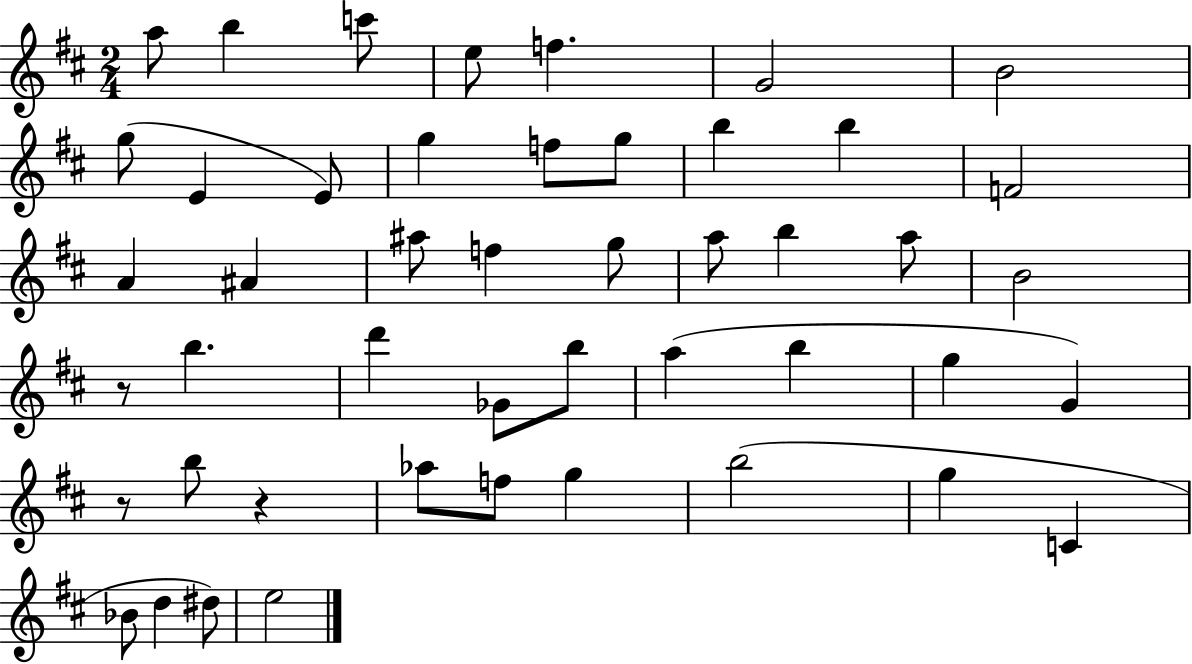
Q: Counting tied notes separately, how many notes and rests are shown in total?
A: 47